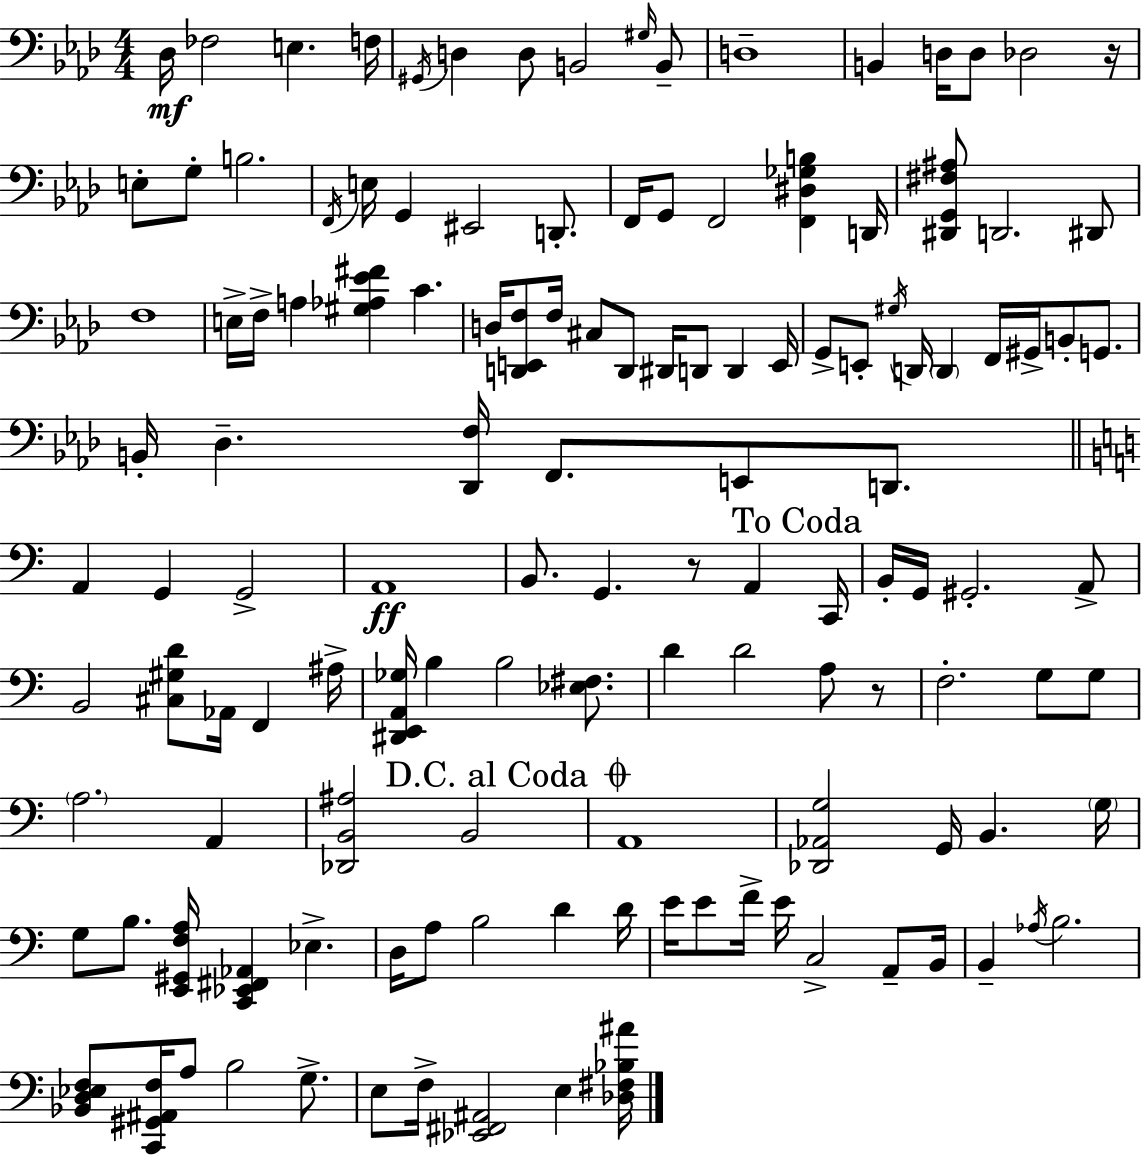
X:1
T:
M:4/4
L:1/8
K:Fm clef=bass
!mf!D,/2 _F,4 =E,3 =F,/2 | {/^G,,/2} =D,2 =D, =B,,4 {^G,/2} !tenuto!=B,, | !tenuto!=D,8 | =B,,2 =D,/2 =D, _D,4 z/2 |
.=E, .G, =B,6 | {/F,,/2} =E,/2 G,,2 ^E,,4 .=D,,3/2 | F,,/2 G,, F,,4 [F,,^D,_G,=B,]2 =D,,/2 | [^D,,G,,^F,^A,] =D,,6 ^D,, |
F,8 | !accent!=E,/2 !accent!F,/2 =A,2 [^G,_A,_E^F]2 C3 | =D,/2 [=D,,=E,,F,] F,/2 ^C, =D,, ^D,,/2 =D,, =D,,2 =E,,/2 | !accent!G,, .=E,, {/^G,/2} =D,,/2 =D,,2 F,,/2 !accent!^G,,/2 .=B,, =G,,3/2 |
.=B,,/2 !tenuto!D,3 [D,,F,]/2 F,,3/2 =E,, =D,,3/2 ||
K:C clef=bass
A,,2 G,,2 !accent!G,,4 | !ff!A,,8 | B,,3/2 G,,3 z A,,2 C,,/2 "^To Coda"| .B,,/2 G,,/2 .^G,,6 !accent!A,, |
B,,4 [^C,^G,D] _A,,/2 F,,2 !accent!^A,/2 | [^D,,E,,A,,_G,]/2 B,2 B,4 [_E,^F,]3/2 | D2 D4 A, z | .F,6 G, G, |
A,6 A,,2 | [_D,,B,,^A,]4 B,,4 "^D.C. al Coda"| !coda!A,,8 | [_D,,_A,,G,]4 G,,/2 B,,3 G,/2 |
G, B,3/2 [E,,^G,,F,A,]/2 [C,,_E,,^F,,_A,,]2 !accent!_E,3 | D,/2 A, B,4 D2 D/2 | E/2 E !accent!F/2 E/2 !accent!C,4 !tenuto!A,, B,,/2 | !tenuto!B,,2 {/_A,/2} B,6 |
[_B,,D,_E,F,] [C,,^G,,^A,,F,]/2 =A, =B,4 !accent!=G,3/2 | E, !accent!F,/2 [_E,,^F,,^A,,]4 =E,2 [_D,^F,_B,^A]/2 |]